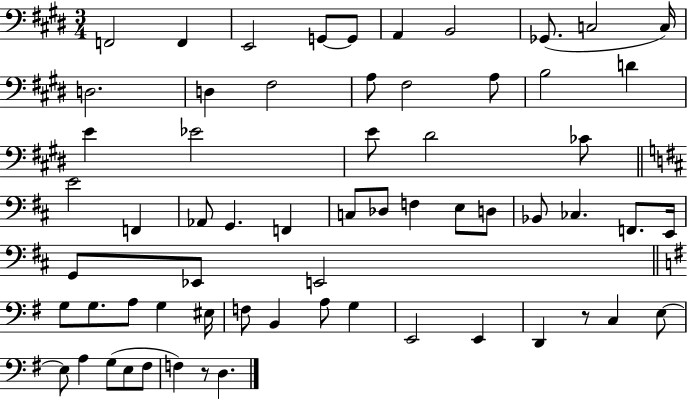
X:1
T:
M:3/4
L:1/8
K:E clef=bass
=F,,4 =F,,2 | E,,4 =G,,- =G,, | A,,2 B,,4 | (_G,,3/2 =C,4 =C,/2) |
=D,6 | =D,2 F,4 | A, F,4 A, | B,4 =D2 |
E2 _E4 | E D4 _C ||
K:D clef=bass
E4 =F,,2 | _A,, G,,3 =F,,2 | =C, _D, =F,2 E, =D, | _B,, _C,3 =F,,3/2 E,,/2 |
G,, _E,, =E,,4 ||
K:Em clef=bass
G, G,3/2 A, G,2 ^E,/2 | =F, B,,2 A, G,2 | E,,4 E,,2 | D,,2 z C,2 E,- |
E, A,2 (G, E, F, | =F,2) z D,3 |]